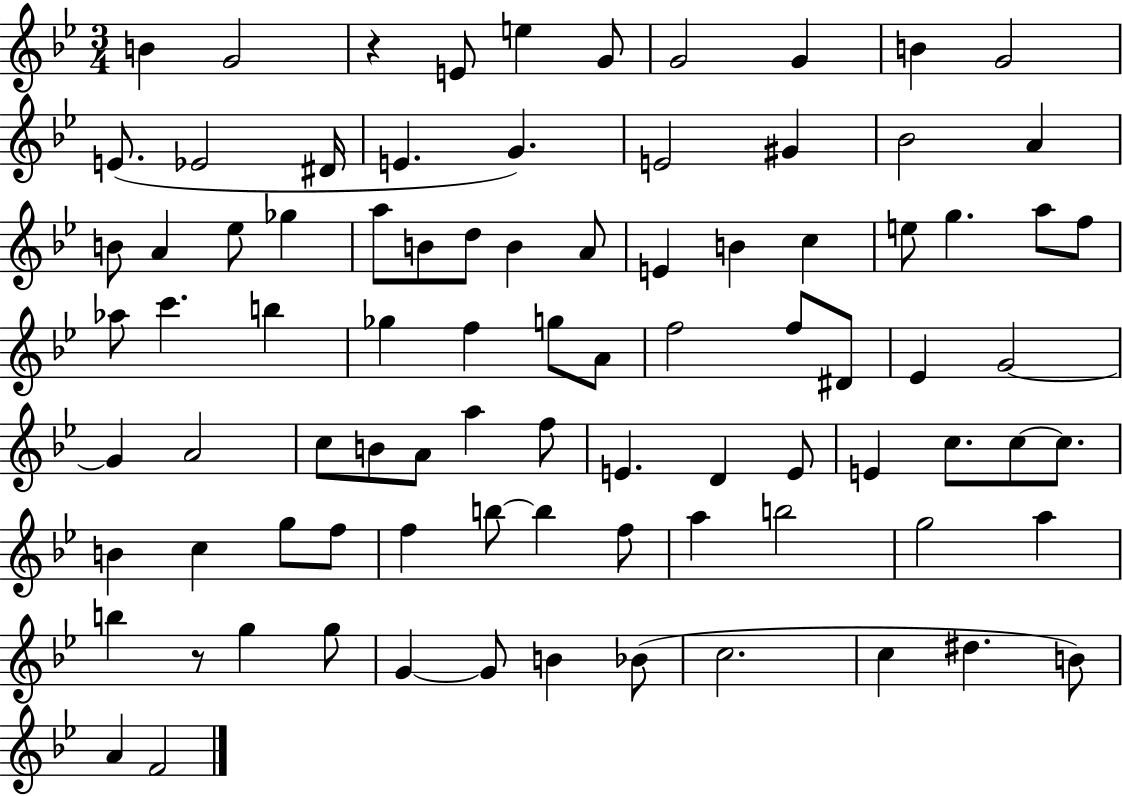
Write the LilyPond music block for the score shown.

{
  \clef treble
  \numericTimeSignature
  \time 3/4
  \key bes \major
  b'4 g'2 | r4 e'8 e''4 g'8 | g'2 g'4 | b'4 g'2 | \break e'8.( ees'2 dis'16 | e'4. g'4.) | e'2 gis'4 | bes'2 a'4 | \break b'8 a'4 ees''8 ges''4 | a''8 b'8 d''8 b'4 a'8 | e'4 b'4 c''4 | e''8 g''4. a''8 f''8 | \break aes''8 c'''4. b''4 | ges''4 f''4 g''8 a'8 | f''2 f''8 dis'8 | ees'4 g'2~ | \break g'4 a'2 | c''8 b'8 a'8 a''4 f''8 | e'4. d'4 e'8 | e'4 c''8. c''8~ c''8. | \break b'4 c''4 g''8 f''8 | f''4 b''8~ b''4 f''8 | a''4 b''2 | g''2 a''4 | \break b''4 r8 g''4 g''8 | g'4~ g'8 b'4 bes'8( | c''2. | c''4 dis''4. b'8) | \break a'4 f'2 | \bar "|."
}